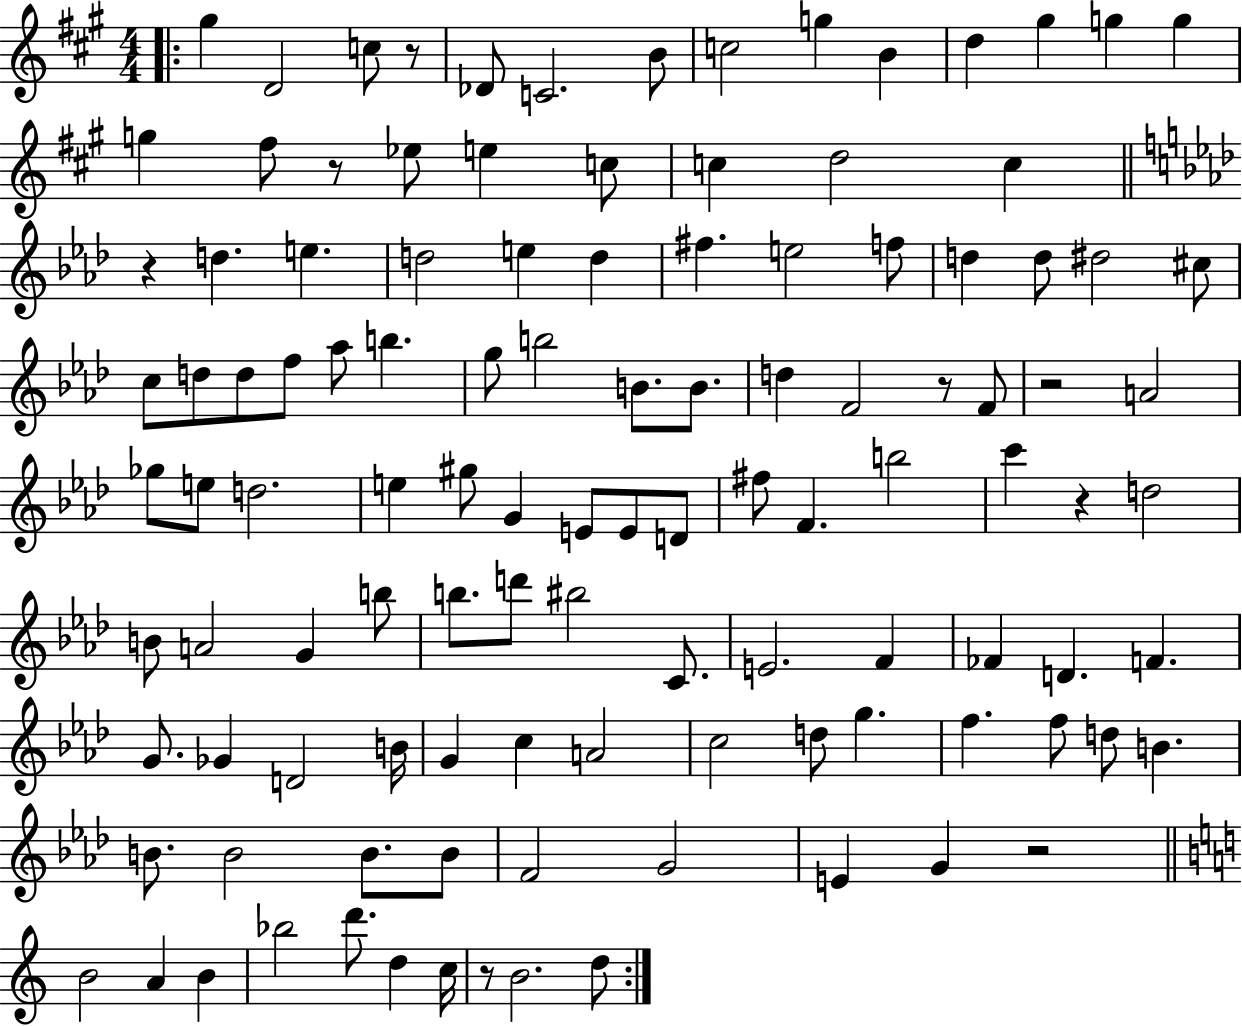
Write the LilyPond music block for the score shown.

{
  \clef treble
  \numericTimeSignature
  \time 4/4
  \key a \major
  \repeat volta 2 { \bar ".|:" gis''4 d'2 c''8 r8 | des'8 c'2. b'8 | c''2 g''4 b'4 | d''4 gis''4 g''4 g''4 | \break g''4 fis''8 r8 ees''8 e''4 c''8 | c''4 d''2 c''4 | \bar "||" \break \key f \minor r4 d''4. e''4. | d''2 e''4 d''4 | fis''4. e''2 f''8 | d''4 d''8 dis''2 cis''8 | \break c''8 d''8 d''8 f''8 aes''8 b''4. | g''8 b''2 b'8. b'8. | d''4 f'2 r8 f'8 | r2 a'2 | \break ges''8 e''8 d''2. | e''4 gis''8 g'4 e'8 e'8 d'8 | fis''8 f'4. b''2 | c'''4 r4 d''2 | \break b'8 a'2 g'4 b''8 | b''8. d'''8 bis''2 c'8. | e'2. f'4 | fes'4 d'4. f'4. | \break g'8. ges'4 d'2 b'16 | g'4 c''4 a'2 | c''2 d''8 g''4. | f''4. f''8 d''8 b'4. | \break b'8. b'2 b'8. b'8 | f'2 g'2 | e'4 g'4 r2 | \bar "||" \break \key c \major b'2 a'4 b'4 | bes''2 d'''8. d''4 c''16 | r8 b'2. d''8 | }
}